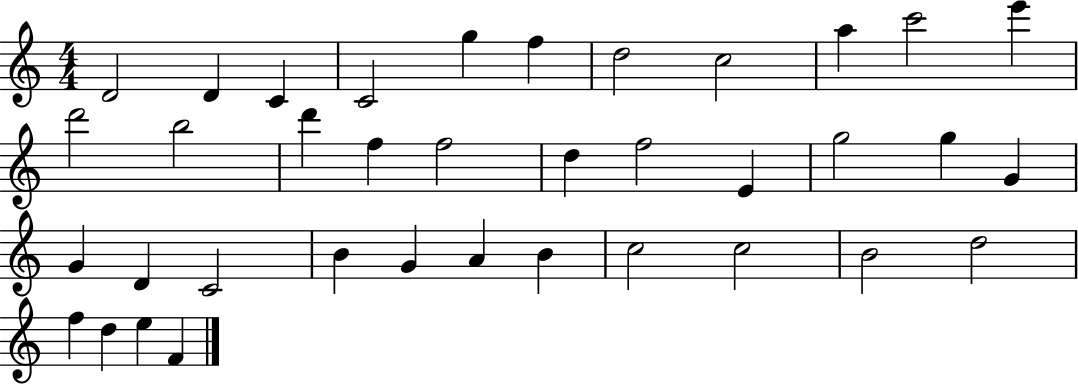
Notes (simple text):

D4/h D4/q C4/q C4/h G5/q F5/q D5/h C5/h A5/q C6/h E6/q D6/h B5/h D6/q F5/q F5/h D5/q F5/h E4/q G5/h G5/q G4/q G4/q D4/q C4/h B4/q G4/q A4/q B4/q C5/h C5/h B4/h D5/h F5/q D5/q E5/q F4/q